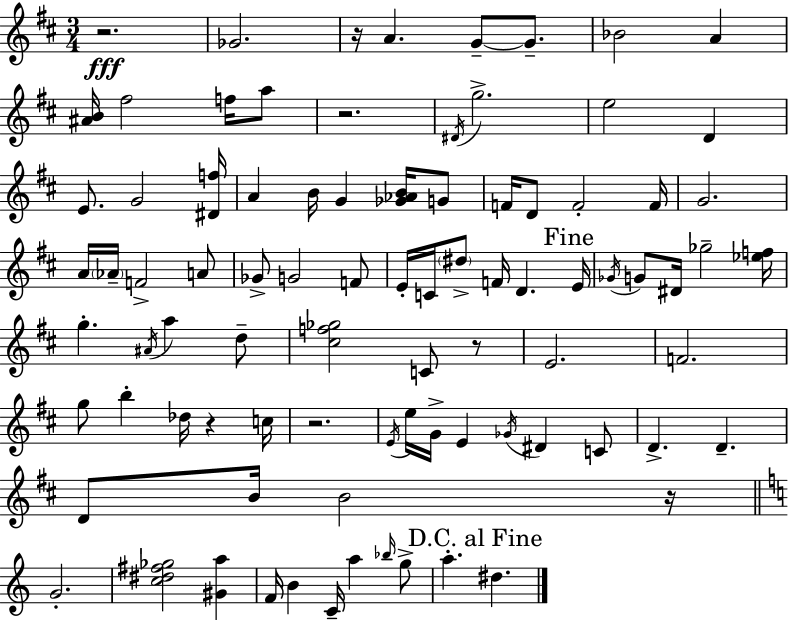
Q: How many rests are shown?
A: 7